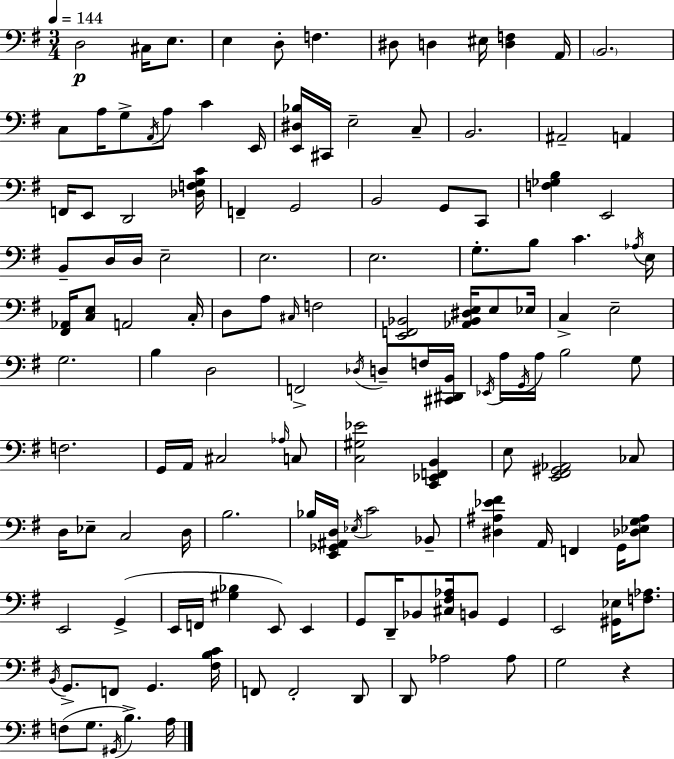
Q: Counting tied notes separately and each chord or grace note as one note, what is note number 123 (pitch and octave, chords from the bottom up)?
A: [F#3,B3,C4]